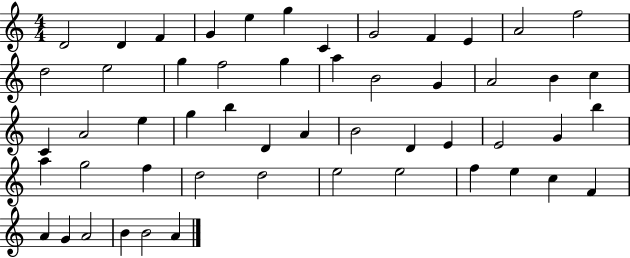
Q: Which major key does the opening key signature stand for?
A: C major